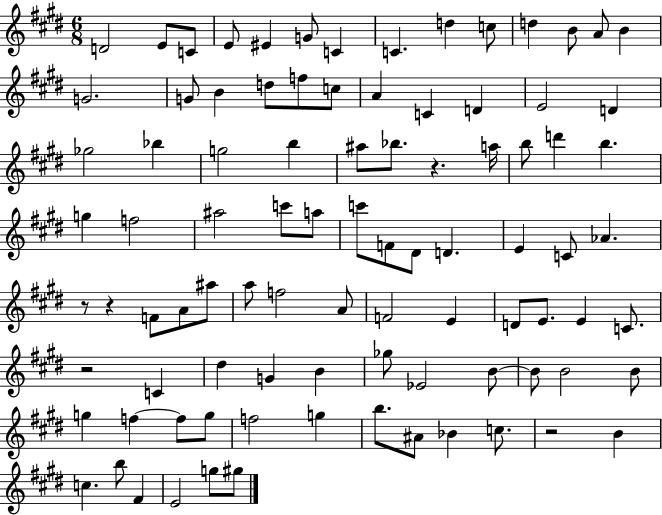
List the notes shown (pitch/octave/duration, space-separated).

D4/h E4/e C4/e E4/e E#4/q G4/e C4/q C4/q. D5/q C5/e D5/q B4/e A4/e B4/q G4/h. G4/e B4/q D5/e F5/e C5/e A4/q C4/q D4/q E4/h D4/q Gb5/h Bb5/q G5/h B5/q A#5/e Bb5/e. R/q. A5/s B5/e D6/q B5/q. G5/q F5/h A#5/h C6/e A5/e C6/e F4/e D#4/e D4/q. E4/q C4/e Ab4/q. R/e R/q F4/e A4/e A#5/e A5/e F5/h A4/e F4/h E4/q D4/e E4/e. E4/q C4/e. R/h C4/q D#5/q G4/q B4/q Gb5/e Eb4/h B4/e B4/e B4/h B4/e G5/q F5/q F5/e G5/e F5/h G5/q B5/e. A#4/e Bb4/q C5/e. R/h B4/q C5/q. B5/e F#4/q E4/h G5/e G#5/e